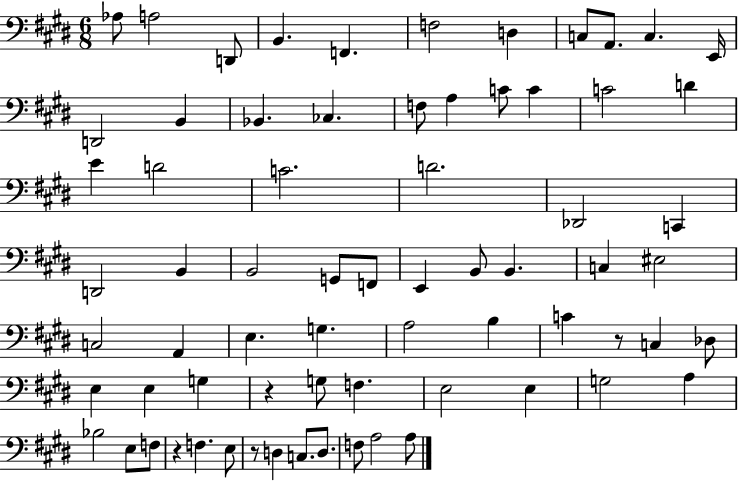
Ab3/e A3/h D2/e B2/q. F2/q. F3/h D3/q C3/e A2/e. C3/q. E2/s D2/h B2/q Bb2/q. Cb3/q. F3/e A3/q C4/e C4/q C4/h D4/q E4/q D4/h C4/h. D4/h. Db2/h C2/q D2/h B2/q B2/h G2/e F2/e E2/q B2/e B2/q. C3/q E#3/h C3/h A2/q E3/q. G3/q. A3/h B3/q C4/q R/e C3/q Db3/e E3/q E3/q G3/q R/q G3/e F3/q. E3/h E3/q G3/h A3/q Bb3/h E3/e F3/e R/q F3/q. E3/e R/e D3/q C3/e. D3/e. F3/e A3/h A3/e